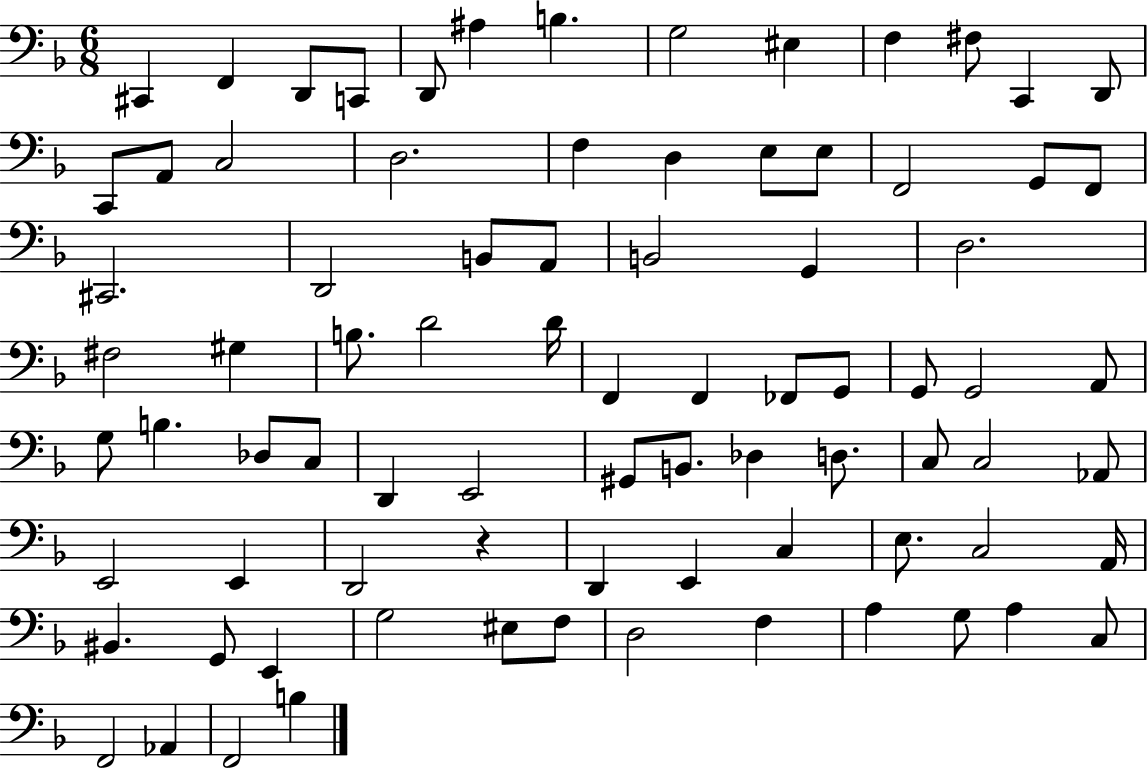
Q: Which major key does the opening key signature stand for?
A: F major